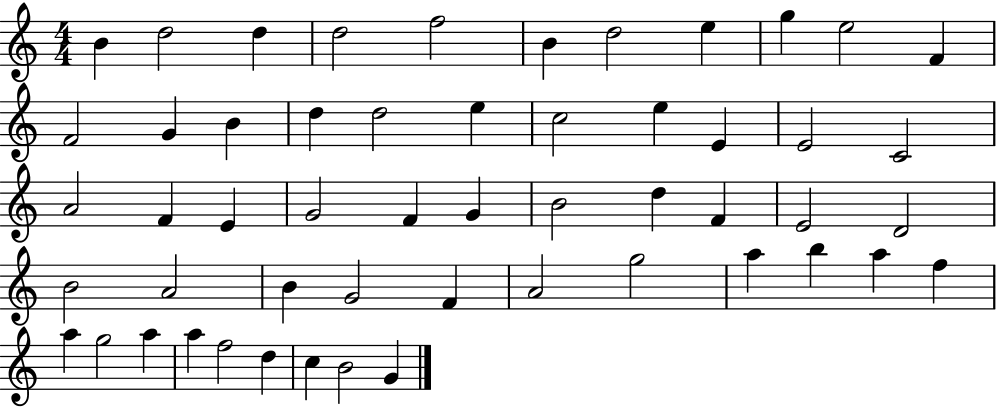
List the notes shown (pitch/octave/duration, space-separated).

B4/q D5/h D5/q D5/h F5/h B4/q D5/h E5/q G5/q E5/h F4/q F4/h G4/q B4/q D5/q D5/h E5/q C5/h E5/q E4/q E4/h C4/h A4/h F4/q E4/q G4/h F4/q G4/q B4/h D5/q F4/q E4/h D4/h B4/h A4/h B4/q G4/h F4/q A4/h G5/h A5/q B5/q A5/q F5/q A5/q G5/h A5/q A5/q F5/h D5/q C5/q B4/h G4/q